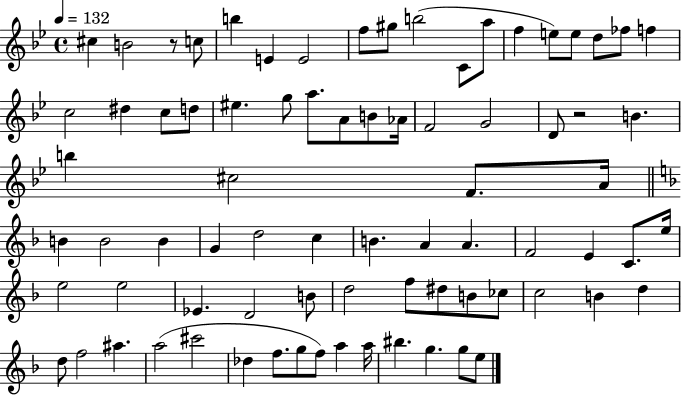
{
  \clef treble
  \time 4/4
  \defaultTimeSignature
  \key bes \major
  \tempo 4 = 132
  cis''4 b'2 r8 c''8 | b''4 e'4 e'2 | f''8 gis''8 b''2( c'8 a''8 | f''4 e''8) e''8 d''8 fes''8 f''4 | \break c''2 dis''4 c''8 d''8 | eis''4. g''8 a''8. a'8 b'8 aes'16 | f'2 g'2 | d'8 r2 b'4. | \break b''4 cis''2 f'8. a'16 | \bar "||" \break \key d \minor b'4 b'2 b'4 | g'4 d''2 c''4 | b'4. a'4 a'4. | f'2 e'4 c'8. e''16 | \break e''2 e''2 | ees'4. d'2 b'8 | d''2 f''8 dis''8 b'8 ces''8 | c''2 b'4 d''4 | \break d''8 f''2 ais''4. | a''2( cis'''2 | des''4 f''8. g''8 f''8) a''4 a''16 | bis''4. g''4. g''8 e''8 | \break \bar "|."
}